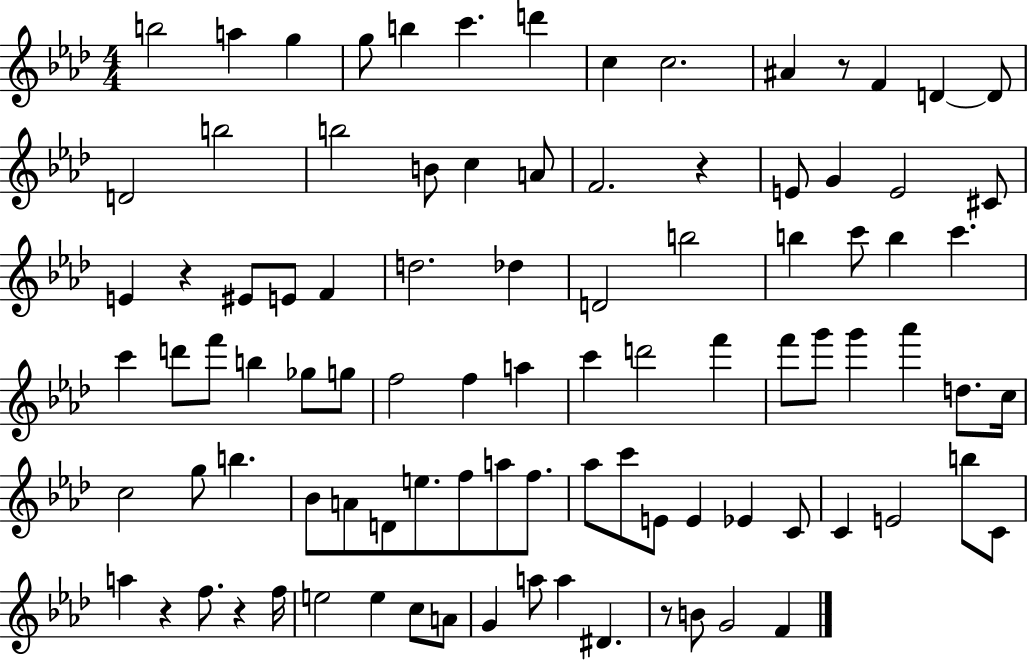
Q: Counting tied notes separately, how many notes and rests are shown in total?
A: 94